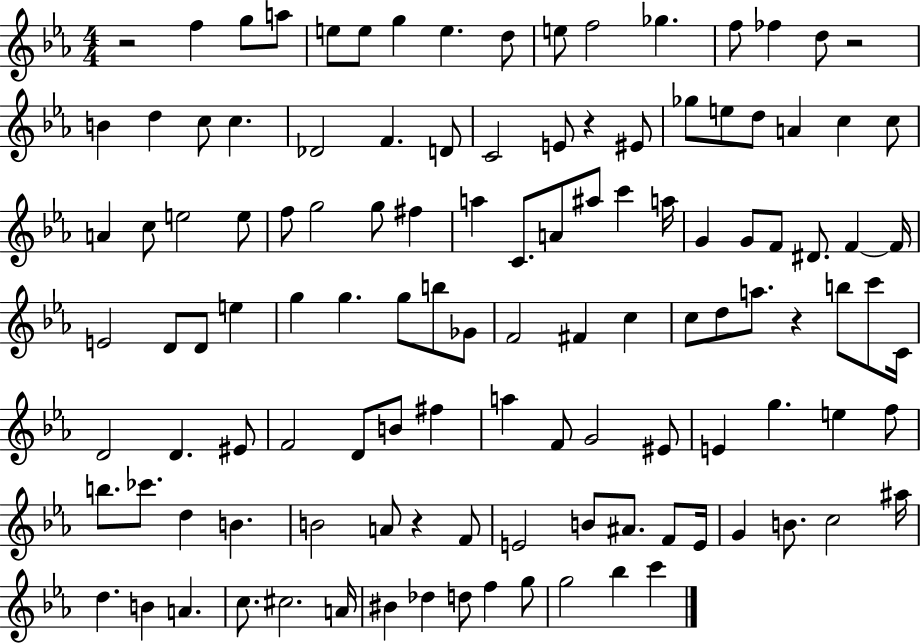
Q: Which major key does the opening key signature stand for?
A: Eb major